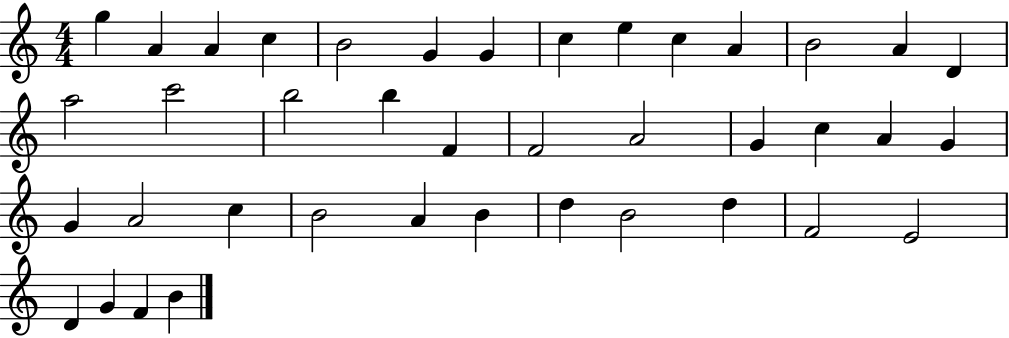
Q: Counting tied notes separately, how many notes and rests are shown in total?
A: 40